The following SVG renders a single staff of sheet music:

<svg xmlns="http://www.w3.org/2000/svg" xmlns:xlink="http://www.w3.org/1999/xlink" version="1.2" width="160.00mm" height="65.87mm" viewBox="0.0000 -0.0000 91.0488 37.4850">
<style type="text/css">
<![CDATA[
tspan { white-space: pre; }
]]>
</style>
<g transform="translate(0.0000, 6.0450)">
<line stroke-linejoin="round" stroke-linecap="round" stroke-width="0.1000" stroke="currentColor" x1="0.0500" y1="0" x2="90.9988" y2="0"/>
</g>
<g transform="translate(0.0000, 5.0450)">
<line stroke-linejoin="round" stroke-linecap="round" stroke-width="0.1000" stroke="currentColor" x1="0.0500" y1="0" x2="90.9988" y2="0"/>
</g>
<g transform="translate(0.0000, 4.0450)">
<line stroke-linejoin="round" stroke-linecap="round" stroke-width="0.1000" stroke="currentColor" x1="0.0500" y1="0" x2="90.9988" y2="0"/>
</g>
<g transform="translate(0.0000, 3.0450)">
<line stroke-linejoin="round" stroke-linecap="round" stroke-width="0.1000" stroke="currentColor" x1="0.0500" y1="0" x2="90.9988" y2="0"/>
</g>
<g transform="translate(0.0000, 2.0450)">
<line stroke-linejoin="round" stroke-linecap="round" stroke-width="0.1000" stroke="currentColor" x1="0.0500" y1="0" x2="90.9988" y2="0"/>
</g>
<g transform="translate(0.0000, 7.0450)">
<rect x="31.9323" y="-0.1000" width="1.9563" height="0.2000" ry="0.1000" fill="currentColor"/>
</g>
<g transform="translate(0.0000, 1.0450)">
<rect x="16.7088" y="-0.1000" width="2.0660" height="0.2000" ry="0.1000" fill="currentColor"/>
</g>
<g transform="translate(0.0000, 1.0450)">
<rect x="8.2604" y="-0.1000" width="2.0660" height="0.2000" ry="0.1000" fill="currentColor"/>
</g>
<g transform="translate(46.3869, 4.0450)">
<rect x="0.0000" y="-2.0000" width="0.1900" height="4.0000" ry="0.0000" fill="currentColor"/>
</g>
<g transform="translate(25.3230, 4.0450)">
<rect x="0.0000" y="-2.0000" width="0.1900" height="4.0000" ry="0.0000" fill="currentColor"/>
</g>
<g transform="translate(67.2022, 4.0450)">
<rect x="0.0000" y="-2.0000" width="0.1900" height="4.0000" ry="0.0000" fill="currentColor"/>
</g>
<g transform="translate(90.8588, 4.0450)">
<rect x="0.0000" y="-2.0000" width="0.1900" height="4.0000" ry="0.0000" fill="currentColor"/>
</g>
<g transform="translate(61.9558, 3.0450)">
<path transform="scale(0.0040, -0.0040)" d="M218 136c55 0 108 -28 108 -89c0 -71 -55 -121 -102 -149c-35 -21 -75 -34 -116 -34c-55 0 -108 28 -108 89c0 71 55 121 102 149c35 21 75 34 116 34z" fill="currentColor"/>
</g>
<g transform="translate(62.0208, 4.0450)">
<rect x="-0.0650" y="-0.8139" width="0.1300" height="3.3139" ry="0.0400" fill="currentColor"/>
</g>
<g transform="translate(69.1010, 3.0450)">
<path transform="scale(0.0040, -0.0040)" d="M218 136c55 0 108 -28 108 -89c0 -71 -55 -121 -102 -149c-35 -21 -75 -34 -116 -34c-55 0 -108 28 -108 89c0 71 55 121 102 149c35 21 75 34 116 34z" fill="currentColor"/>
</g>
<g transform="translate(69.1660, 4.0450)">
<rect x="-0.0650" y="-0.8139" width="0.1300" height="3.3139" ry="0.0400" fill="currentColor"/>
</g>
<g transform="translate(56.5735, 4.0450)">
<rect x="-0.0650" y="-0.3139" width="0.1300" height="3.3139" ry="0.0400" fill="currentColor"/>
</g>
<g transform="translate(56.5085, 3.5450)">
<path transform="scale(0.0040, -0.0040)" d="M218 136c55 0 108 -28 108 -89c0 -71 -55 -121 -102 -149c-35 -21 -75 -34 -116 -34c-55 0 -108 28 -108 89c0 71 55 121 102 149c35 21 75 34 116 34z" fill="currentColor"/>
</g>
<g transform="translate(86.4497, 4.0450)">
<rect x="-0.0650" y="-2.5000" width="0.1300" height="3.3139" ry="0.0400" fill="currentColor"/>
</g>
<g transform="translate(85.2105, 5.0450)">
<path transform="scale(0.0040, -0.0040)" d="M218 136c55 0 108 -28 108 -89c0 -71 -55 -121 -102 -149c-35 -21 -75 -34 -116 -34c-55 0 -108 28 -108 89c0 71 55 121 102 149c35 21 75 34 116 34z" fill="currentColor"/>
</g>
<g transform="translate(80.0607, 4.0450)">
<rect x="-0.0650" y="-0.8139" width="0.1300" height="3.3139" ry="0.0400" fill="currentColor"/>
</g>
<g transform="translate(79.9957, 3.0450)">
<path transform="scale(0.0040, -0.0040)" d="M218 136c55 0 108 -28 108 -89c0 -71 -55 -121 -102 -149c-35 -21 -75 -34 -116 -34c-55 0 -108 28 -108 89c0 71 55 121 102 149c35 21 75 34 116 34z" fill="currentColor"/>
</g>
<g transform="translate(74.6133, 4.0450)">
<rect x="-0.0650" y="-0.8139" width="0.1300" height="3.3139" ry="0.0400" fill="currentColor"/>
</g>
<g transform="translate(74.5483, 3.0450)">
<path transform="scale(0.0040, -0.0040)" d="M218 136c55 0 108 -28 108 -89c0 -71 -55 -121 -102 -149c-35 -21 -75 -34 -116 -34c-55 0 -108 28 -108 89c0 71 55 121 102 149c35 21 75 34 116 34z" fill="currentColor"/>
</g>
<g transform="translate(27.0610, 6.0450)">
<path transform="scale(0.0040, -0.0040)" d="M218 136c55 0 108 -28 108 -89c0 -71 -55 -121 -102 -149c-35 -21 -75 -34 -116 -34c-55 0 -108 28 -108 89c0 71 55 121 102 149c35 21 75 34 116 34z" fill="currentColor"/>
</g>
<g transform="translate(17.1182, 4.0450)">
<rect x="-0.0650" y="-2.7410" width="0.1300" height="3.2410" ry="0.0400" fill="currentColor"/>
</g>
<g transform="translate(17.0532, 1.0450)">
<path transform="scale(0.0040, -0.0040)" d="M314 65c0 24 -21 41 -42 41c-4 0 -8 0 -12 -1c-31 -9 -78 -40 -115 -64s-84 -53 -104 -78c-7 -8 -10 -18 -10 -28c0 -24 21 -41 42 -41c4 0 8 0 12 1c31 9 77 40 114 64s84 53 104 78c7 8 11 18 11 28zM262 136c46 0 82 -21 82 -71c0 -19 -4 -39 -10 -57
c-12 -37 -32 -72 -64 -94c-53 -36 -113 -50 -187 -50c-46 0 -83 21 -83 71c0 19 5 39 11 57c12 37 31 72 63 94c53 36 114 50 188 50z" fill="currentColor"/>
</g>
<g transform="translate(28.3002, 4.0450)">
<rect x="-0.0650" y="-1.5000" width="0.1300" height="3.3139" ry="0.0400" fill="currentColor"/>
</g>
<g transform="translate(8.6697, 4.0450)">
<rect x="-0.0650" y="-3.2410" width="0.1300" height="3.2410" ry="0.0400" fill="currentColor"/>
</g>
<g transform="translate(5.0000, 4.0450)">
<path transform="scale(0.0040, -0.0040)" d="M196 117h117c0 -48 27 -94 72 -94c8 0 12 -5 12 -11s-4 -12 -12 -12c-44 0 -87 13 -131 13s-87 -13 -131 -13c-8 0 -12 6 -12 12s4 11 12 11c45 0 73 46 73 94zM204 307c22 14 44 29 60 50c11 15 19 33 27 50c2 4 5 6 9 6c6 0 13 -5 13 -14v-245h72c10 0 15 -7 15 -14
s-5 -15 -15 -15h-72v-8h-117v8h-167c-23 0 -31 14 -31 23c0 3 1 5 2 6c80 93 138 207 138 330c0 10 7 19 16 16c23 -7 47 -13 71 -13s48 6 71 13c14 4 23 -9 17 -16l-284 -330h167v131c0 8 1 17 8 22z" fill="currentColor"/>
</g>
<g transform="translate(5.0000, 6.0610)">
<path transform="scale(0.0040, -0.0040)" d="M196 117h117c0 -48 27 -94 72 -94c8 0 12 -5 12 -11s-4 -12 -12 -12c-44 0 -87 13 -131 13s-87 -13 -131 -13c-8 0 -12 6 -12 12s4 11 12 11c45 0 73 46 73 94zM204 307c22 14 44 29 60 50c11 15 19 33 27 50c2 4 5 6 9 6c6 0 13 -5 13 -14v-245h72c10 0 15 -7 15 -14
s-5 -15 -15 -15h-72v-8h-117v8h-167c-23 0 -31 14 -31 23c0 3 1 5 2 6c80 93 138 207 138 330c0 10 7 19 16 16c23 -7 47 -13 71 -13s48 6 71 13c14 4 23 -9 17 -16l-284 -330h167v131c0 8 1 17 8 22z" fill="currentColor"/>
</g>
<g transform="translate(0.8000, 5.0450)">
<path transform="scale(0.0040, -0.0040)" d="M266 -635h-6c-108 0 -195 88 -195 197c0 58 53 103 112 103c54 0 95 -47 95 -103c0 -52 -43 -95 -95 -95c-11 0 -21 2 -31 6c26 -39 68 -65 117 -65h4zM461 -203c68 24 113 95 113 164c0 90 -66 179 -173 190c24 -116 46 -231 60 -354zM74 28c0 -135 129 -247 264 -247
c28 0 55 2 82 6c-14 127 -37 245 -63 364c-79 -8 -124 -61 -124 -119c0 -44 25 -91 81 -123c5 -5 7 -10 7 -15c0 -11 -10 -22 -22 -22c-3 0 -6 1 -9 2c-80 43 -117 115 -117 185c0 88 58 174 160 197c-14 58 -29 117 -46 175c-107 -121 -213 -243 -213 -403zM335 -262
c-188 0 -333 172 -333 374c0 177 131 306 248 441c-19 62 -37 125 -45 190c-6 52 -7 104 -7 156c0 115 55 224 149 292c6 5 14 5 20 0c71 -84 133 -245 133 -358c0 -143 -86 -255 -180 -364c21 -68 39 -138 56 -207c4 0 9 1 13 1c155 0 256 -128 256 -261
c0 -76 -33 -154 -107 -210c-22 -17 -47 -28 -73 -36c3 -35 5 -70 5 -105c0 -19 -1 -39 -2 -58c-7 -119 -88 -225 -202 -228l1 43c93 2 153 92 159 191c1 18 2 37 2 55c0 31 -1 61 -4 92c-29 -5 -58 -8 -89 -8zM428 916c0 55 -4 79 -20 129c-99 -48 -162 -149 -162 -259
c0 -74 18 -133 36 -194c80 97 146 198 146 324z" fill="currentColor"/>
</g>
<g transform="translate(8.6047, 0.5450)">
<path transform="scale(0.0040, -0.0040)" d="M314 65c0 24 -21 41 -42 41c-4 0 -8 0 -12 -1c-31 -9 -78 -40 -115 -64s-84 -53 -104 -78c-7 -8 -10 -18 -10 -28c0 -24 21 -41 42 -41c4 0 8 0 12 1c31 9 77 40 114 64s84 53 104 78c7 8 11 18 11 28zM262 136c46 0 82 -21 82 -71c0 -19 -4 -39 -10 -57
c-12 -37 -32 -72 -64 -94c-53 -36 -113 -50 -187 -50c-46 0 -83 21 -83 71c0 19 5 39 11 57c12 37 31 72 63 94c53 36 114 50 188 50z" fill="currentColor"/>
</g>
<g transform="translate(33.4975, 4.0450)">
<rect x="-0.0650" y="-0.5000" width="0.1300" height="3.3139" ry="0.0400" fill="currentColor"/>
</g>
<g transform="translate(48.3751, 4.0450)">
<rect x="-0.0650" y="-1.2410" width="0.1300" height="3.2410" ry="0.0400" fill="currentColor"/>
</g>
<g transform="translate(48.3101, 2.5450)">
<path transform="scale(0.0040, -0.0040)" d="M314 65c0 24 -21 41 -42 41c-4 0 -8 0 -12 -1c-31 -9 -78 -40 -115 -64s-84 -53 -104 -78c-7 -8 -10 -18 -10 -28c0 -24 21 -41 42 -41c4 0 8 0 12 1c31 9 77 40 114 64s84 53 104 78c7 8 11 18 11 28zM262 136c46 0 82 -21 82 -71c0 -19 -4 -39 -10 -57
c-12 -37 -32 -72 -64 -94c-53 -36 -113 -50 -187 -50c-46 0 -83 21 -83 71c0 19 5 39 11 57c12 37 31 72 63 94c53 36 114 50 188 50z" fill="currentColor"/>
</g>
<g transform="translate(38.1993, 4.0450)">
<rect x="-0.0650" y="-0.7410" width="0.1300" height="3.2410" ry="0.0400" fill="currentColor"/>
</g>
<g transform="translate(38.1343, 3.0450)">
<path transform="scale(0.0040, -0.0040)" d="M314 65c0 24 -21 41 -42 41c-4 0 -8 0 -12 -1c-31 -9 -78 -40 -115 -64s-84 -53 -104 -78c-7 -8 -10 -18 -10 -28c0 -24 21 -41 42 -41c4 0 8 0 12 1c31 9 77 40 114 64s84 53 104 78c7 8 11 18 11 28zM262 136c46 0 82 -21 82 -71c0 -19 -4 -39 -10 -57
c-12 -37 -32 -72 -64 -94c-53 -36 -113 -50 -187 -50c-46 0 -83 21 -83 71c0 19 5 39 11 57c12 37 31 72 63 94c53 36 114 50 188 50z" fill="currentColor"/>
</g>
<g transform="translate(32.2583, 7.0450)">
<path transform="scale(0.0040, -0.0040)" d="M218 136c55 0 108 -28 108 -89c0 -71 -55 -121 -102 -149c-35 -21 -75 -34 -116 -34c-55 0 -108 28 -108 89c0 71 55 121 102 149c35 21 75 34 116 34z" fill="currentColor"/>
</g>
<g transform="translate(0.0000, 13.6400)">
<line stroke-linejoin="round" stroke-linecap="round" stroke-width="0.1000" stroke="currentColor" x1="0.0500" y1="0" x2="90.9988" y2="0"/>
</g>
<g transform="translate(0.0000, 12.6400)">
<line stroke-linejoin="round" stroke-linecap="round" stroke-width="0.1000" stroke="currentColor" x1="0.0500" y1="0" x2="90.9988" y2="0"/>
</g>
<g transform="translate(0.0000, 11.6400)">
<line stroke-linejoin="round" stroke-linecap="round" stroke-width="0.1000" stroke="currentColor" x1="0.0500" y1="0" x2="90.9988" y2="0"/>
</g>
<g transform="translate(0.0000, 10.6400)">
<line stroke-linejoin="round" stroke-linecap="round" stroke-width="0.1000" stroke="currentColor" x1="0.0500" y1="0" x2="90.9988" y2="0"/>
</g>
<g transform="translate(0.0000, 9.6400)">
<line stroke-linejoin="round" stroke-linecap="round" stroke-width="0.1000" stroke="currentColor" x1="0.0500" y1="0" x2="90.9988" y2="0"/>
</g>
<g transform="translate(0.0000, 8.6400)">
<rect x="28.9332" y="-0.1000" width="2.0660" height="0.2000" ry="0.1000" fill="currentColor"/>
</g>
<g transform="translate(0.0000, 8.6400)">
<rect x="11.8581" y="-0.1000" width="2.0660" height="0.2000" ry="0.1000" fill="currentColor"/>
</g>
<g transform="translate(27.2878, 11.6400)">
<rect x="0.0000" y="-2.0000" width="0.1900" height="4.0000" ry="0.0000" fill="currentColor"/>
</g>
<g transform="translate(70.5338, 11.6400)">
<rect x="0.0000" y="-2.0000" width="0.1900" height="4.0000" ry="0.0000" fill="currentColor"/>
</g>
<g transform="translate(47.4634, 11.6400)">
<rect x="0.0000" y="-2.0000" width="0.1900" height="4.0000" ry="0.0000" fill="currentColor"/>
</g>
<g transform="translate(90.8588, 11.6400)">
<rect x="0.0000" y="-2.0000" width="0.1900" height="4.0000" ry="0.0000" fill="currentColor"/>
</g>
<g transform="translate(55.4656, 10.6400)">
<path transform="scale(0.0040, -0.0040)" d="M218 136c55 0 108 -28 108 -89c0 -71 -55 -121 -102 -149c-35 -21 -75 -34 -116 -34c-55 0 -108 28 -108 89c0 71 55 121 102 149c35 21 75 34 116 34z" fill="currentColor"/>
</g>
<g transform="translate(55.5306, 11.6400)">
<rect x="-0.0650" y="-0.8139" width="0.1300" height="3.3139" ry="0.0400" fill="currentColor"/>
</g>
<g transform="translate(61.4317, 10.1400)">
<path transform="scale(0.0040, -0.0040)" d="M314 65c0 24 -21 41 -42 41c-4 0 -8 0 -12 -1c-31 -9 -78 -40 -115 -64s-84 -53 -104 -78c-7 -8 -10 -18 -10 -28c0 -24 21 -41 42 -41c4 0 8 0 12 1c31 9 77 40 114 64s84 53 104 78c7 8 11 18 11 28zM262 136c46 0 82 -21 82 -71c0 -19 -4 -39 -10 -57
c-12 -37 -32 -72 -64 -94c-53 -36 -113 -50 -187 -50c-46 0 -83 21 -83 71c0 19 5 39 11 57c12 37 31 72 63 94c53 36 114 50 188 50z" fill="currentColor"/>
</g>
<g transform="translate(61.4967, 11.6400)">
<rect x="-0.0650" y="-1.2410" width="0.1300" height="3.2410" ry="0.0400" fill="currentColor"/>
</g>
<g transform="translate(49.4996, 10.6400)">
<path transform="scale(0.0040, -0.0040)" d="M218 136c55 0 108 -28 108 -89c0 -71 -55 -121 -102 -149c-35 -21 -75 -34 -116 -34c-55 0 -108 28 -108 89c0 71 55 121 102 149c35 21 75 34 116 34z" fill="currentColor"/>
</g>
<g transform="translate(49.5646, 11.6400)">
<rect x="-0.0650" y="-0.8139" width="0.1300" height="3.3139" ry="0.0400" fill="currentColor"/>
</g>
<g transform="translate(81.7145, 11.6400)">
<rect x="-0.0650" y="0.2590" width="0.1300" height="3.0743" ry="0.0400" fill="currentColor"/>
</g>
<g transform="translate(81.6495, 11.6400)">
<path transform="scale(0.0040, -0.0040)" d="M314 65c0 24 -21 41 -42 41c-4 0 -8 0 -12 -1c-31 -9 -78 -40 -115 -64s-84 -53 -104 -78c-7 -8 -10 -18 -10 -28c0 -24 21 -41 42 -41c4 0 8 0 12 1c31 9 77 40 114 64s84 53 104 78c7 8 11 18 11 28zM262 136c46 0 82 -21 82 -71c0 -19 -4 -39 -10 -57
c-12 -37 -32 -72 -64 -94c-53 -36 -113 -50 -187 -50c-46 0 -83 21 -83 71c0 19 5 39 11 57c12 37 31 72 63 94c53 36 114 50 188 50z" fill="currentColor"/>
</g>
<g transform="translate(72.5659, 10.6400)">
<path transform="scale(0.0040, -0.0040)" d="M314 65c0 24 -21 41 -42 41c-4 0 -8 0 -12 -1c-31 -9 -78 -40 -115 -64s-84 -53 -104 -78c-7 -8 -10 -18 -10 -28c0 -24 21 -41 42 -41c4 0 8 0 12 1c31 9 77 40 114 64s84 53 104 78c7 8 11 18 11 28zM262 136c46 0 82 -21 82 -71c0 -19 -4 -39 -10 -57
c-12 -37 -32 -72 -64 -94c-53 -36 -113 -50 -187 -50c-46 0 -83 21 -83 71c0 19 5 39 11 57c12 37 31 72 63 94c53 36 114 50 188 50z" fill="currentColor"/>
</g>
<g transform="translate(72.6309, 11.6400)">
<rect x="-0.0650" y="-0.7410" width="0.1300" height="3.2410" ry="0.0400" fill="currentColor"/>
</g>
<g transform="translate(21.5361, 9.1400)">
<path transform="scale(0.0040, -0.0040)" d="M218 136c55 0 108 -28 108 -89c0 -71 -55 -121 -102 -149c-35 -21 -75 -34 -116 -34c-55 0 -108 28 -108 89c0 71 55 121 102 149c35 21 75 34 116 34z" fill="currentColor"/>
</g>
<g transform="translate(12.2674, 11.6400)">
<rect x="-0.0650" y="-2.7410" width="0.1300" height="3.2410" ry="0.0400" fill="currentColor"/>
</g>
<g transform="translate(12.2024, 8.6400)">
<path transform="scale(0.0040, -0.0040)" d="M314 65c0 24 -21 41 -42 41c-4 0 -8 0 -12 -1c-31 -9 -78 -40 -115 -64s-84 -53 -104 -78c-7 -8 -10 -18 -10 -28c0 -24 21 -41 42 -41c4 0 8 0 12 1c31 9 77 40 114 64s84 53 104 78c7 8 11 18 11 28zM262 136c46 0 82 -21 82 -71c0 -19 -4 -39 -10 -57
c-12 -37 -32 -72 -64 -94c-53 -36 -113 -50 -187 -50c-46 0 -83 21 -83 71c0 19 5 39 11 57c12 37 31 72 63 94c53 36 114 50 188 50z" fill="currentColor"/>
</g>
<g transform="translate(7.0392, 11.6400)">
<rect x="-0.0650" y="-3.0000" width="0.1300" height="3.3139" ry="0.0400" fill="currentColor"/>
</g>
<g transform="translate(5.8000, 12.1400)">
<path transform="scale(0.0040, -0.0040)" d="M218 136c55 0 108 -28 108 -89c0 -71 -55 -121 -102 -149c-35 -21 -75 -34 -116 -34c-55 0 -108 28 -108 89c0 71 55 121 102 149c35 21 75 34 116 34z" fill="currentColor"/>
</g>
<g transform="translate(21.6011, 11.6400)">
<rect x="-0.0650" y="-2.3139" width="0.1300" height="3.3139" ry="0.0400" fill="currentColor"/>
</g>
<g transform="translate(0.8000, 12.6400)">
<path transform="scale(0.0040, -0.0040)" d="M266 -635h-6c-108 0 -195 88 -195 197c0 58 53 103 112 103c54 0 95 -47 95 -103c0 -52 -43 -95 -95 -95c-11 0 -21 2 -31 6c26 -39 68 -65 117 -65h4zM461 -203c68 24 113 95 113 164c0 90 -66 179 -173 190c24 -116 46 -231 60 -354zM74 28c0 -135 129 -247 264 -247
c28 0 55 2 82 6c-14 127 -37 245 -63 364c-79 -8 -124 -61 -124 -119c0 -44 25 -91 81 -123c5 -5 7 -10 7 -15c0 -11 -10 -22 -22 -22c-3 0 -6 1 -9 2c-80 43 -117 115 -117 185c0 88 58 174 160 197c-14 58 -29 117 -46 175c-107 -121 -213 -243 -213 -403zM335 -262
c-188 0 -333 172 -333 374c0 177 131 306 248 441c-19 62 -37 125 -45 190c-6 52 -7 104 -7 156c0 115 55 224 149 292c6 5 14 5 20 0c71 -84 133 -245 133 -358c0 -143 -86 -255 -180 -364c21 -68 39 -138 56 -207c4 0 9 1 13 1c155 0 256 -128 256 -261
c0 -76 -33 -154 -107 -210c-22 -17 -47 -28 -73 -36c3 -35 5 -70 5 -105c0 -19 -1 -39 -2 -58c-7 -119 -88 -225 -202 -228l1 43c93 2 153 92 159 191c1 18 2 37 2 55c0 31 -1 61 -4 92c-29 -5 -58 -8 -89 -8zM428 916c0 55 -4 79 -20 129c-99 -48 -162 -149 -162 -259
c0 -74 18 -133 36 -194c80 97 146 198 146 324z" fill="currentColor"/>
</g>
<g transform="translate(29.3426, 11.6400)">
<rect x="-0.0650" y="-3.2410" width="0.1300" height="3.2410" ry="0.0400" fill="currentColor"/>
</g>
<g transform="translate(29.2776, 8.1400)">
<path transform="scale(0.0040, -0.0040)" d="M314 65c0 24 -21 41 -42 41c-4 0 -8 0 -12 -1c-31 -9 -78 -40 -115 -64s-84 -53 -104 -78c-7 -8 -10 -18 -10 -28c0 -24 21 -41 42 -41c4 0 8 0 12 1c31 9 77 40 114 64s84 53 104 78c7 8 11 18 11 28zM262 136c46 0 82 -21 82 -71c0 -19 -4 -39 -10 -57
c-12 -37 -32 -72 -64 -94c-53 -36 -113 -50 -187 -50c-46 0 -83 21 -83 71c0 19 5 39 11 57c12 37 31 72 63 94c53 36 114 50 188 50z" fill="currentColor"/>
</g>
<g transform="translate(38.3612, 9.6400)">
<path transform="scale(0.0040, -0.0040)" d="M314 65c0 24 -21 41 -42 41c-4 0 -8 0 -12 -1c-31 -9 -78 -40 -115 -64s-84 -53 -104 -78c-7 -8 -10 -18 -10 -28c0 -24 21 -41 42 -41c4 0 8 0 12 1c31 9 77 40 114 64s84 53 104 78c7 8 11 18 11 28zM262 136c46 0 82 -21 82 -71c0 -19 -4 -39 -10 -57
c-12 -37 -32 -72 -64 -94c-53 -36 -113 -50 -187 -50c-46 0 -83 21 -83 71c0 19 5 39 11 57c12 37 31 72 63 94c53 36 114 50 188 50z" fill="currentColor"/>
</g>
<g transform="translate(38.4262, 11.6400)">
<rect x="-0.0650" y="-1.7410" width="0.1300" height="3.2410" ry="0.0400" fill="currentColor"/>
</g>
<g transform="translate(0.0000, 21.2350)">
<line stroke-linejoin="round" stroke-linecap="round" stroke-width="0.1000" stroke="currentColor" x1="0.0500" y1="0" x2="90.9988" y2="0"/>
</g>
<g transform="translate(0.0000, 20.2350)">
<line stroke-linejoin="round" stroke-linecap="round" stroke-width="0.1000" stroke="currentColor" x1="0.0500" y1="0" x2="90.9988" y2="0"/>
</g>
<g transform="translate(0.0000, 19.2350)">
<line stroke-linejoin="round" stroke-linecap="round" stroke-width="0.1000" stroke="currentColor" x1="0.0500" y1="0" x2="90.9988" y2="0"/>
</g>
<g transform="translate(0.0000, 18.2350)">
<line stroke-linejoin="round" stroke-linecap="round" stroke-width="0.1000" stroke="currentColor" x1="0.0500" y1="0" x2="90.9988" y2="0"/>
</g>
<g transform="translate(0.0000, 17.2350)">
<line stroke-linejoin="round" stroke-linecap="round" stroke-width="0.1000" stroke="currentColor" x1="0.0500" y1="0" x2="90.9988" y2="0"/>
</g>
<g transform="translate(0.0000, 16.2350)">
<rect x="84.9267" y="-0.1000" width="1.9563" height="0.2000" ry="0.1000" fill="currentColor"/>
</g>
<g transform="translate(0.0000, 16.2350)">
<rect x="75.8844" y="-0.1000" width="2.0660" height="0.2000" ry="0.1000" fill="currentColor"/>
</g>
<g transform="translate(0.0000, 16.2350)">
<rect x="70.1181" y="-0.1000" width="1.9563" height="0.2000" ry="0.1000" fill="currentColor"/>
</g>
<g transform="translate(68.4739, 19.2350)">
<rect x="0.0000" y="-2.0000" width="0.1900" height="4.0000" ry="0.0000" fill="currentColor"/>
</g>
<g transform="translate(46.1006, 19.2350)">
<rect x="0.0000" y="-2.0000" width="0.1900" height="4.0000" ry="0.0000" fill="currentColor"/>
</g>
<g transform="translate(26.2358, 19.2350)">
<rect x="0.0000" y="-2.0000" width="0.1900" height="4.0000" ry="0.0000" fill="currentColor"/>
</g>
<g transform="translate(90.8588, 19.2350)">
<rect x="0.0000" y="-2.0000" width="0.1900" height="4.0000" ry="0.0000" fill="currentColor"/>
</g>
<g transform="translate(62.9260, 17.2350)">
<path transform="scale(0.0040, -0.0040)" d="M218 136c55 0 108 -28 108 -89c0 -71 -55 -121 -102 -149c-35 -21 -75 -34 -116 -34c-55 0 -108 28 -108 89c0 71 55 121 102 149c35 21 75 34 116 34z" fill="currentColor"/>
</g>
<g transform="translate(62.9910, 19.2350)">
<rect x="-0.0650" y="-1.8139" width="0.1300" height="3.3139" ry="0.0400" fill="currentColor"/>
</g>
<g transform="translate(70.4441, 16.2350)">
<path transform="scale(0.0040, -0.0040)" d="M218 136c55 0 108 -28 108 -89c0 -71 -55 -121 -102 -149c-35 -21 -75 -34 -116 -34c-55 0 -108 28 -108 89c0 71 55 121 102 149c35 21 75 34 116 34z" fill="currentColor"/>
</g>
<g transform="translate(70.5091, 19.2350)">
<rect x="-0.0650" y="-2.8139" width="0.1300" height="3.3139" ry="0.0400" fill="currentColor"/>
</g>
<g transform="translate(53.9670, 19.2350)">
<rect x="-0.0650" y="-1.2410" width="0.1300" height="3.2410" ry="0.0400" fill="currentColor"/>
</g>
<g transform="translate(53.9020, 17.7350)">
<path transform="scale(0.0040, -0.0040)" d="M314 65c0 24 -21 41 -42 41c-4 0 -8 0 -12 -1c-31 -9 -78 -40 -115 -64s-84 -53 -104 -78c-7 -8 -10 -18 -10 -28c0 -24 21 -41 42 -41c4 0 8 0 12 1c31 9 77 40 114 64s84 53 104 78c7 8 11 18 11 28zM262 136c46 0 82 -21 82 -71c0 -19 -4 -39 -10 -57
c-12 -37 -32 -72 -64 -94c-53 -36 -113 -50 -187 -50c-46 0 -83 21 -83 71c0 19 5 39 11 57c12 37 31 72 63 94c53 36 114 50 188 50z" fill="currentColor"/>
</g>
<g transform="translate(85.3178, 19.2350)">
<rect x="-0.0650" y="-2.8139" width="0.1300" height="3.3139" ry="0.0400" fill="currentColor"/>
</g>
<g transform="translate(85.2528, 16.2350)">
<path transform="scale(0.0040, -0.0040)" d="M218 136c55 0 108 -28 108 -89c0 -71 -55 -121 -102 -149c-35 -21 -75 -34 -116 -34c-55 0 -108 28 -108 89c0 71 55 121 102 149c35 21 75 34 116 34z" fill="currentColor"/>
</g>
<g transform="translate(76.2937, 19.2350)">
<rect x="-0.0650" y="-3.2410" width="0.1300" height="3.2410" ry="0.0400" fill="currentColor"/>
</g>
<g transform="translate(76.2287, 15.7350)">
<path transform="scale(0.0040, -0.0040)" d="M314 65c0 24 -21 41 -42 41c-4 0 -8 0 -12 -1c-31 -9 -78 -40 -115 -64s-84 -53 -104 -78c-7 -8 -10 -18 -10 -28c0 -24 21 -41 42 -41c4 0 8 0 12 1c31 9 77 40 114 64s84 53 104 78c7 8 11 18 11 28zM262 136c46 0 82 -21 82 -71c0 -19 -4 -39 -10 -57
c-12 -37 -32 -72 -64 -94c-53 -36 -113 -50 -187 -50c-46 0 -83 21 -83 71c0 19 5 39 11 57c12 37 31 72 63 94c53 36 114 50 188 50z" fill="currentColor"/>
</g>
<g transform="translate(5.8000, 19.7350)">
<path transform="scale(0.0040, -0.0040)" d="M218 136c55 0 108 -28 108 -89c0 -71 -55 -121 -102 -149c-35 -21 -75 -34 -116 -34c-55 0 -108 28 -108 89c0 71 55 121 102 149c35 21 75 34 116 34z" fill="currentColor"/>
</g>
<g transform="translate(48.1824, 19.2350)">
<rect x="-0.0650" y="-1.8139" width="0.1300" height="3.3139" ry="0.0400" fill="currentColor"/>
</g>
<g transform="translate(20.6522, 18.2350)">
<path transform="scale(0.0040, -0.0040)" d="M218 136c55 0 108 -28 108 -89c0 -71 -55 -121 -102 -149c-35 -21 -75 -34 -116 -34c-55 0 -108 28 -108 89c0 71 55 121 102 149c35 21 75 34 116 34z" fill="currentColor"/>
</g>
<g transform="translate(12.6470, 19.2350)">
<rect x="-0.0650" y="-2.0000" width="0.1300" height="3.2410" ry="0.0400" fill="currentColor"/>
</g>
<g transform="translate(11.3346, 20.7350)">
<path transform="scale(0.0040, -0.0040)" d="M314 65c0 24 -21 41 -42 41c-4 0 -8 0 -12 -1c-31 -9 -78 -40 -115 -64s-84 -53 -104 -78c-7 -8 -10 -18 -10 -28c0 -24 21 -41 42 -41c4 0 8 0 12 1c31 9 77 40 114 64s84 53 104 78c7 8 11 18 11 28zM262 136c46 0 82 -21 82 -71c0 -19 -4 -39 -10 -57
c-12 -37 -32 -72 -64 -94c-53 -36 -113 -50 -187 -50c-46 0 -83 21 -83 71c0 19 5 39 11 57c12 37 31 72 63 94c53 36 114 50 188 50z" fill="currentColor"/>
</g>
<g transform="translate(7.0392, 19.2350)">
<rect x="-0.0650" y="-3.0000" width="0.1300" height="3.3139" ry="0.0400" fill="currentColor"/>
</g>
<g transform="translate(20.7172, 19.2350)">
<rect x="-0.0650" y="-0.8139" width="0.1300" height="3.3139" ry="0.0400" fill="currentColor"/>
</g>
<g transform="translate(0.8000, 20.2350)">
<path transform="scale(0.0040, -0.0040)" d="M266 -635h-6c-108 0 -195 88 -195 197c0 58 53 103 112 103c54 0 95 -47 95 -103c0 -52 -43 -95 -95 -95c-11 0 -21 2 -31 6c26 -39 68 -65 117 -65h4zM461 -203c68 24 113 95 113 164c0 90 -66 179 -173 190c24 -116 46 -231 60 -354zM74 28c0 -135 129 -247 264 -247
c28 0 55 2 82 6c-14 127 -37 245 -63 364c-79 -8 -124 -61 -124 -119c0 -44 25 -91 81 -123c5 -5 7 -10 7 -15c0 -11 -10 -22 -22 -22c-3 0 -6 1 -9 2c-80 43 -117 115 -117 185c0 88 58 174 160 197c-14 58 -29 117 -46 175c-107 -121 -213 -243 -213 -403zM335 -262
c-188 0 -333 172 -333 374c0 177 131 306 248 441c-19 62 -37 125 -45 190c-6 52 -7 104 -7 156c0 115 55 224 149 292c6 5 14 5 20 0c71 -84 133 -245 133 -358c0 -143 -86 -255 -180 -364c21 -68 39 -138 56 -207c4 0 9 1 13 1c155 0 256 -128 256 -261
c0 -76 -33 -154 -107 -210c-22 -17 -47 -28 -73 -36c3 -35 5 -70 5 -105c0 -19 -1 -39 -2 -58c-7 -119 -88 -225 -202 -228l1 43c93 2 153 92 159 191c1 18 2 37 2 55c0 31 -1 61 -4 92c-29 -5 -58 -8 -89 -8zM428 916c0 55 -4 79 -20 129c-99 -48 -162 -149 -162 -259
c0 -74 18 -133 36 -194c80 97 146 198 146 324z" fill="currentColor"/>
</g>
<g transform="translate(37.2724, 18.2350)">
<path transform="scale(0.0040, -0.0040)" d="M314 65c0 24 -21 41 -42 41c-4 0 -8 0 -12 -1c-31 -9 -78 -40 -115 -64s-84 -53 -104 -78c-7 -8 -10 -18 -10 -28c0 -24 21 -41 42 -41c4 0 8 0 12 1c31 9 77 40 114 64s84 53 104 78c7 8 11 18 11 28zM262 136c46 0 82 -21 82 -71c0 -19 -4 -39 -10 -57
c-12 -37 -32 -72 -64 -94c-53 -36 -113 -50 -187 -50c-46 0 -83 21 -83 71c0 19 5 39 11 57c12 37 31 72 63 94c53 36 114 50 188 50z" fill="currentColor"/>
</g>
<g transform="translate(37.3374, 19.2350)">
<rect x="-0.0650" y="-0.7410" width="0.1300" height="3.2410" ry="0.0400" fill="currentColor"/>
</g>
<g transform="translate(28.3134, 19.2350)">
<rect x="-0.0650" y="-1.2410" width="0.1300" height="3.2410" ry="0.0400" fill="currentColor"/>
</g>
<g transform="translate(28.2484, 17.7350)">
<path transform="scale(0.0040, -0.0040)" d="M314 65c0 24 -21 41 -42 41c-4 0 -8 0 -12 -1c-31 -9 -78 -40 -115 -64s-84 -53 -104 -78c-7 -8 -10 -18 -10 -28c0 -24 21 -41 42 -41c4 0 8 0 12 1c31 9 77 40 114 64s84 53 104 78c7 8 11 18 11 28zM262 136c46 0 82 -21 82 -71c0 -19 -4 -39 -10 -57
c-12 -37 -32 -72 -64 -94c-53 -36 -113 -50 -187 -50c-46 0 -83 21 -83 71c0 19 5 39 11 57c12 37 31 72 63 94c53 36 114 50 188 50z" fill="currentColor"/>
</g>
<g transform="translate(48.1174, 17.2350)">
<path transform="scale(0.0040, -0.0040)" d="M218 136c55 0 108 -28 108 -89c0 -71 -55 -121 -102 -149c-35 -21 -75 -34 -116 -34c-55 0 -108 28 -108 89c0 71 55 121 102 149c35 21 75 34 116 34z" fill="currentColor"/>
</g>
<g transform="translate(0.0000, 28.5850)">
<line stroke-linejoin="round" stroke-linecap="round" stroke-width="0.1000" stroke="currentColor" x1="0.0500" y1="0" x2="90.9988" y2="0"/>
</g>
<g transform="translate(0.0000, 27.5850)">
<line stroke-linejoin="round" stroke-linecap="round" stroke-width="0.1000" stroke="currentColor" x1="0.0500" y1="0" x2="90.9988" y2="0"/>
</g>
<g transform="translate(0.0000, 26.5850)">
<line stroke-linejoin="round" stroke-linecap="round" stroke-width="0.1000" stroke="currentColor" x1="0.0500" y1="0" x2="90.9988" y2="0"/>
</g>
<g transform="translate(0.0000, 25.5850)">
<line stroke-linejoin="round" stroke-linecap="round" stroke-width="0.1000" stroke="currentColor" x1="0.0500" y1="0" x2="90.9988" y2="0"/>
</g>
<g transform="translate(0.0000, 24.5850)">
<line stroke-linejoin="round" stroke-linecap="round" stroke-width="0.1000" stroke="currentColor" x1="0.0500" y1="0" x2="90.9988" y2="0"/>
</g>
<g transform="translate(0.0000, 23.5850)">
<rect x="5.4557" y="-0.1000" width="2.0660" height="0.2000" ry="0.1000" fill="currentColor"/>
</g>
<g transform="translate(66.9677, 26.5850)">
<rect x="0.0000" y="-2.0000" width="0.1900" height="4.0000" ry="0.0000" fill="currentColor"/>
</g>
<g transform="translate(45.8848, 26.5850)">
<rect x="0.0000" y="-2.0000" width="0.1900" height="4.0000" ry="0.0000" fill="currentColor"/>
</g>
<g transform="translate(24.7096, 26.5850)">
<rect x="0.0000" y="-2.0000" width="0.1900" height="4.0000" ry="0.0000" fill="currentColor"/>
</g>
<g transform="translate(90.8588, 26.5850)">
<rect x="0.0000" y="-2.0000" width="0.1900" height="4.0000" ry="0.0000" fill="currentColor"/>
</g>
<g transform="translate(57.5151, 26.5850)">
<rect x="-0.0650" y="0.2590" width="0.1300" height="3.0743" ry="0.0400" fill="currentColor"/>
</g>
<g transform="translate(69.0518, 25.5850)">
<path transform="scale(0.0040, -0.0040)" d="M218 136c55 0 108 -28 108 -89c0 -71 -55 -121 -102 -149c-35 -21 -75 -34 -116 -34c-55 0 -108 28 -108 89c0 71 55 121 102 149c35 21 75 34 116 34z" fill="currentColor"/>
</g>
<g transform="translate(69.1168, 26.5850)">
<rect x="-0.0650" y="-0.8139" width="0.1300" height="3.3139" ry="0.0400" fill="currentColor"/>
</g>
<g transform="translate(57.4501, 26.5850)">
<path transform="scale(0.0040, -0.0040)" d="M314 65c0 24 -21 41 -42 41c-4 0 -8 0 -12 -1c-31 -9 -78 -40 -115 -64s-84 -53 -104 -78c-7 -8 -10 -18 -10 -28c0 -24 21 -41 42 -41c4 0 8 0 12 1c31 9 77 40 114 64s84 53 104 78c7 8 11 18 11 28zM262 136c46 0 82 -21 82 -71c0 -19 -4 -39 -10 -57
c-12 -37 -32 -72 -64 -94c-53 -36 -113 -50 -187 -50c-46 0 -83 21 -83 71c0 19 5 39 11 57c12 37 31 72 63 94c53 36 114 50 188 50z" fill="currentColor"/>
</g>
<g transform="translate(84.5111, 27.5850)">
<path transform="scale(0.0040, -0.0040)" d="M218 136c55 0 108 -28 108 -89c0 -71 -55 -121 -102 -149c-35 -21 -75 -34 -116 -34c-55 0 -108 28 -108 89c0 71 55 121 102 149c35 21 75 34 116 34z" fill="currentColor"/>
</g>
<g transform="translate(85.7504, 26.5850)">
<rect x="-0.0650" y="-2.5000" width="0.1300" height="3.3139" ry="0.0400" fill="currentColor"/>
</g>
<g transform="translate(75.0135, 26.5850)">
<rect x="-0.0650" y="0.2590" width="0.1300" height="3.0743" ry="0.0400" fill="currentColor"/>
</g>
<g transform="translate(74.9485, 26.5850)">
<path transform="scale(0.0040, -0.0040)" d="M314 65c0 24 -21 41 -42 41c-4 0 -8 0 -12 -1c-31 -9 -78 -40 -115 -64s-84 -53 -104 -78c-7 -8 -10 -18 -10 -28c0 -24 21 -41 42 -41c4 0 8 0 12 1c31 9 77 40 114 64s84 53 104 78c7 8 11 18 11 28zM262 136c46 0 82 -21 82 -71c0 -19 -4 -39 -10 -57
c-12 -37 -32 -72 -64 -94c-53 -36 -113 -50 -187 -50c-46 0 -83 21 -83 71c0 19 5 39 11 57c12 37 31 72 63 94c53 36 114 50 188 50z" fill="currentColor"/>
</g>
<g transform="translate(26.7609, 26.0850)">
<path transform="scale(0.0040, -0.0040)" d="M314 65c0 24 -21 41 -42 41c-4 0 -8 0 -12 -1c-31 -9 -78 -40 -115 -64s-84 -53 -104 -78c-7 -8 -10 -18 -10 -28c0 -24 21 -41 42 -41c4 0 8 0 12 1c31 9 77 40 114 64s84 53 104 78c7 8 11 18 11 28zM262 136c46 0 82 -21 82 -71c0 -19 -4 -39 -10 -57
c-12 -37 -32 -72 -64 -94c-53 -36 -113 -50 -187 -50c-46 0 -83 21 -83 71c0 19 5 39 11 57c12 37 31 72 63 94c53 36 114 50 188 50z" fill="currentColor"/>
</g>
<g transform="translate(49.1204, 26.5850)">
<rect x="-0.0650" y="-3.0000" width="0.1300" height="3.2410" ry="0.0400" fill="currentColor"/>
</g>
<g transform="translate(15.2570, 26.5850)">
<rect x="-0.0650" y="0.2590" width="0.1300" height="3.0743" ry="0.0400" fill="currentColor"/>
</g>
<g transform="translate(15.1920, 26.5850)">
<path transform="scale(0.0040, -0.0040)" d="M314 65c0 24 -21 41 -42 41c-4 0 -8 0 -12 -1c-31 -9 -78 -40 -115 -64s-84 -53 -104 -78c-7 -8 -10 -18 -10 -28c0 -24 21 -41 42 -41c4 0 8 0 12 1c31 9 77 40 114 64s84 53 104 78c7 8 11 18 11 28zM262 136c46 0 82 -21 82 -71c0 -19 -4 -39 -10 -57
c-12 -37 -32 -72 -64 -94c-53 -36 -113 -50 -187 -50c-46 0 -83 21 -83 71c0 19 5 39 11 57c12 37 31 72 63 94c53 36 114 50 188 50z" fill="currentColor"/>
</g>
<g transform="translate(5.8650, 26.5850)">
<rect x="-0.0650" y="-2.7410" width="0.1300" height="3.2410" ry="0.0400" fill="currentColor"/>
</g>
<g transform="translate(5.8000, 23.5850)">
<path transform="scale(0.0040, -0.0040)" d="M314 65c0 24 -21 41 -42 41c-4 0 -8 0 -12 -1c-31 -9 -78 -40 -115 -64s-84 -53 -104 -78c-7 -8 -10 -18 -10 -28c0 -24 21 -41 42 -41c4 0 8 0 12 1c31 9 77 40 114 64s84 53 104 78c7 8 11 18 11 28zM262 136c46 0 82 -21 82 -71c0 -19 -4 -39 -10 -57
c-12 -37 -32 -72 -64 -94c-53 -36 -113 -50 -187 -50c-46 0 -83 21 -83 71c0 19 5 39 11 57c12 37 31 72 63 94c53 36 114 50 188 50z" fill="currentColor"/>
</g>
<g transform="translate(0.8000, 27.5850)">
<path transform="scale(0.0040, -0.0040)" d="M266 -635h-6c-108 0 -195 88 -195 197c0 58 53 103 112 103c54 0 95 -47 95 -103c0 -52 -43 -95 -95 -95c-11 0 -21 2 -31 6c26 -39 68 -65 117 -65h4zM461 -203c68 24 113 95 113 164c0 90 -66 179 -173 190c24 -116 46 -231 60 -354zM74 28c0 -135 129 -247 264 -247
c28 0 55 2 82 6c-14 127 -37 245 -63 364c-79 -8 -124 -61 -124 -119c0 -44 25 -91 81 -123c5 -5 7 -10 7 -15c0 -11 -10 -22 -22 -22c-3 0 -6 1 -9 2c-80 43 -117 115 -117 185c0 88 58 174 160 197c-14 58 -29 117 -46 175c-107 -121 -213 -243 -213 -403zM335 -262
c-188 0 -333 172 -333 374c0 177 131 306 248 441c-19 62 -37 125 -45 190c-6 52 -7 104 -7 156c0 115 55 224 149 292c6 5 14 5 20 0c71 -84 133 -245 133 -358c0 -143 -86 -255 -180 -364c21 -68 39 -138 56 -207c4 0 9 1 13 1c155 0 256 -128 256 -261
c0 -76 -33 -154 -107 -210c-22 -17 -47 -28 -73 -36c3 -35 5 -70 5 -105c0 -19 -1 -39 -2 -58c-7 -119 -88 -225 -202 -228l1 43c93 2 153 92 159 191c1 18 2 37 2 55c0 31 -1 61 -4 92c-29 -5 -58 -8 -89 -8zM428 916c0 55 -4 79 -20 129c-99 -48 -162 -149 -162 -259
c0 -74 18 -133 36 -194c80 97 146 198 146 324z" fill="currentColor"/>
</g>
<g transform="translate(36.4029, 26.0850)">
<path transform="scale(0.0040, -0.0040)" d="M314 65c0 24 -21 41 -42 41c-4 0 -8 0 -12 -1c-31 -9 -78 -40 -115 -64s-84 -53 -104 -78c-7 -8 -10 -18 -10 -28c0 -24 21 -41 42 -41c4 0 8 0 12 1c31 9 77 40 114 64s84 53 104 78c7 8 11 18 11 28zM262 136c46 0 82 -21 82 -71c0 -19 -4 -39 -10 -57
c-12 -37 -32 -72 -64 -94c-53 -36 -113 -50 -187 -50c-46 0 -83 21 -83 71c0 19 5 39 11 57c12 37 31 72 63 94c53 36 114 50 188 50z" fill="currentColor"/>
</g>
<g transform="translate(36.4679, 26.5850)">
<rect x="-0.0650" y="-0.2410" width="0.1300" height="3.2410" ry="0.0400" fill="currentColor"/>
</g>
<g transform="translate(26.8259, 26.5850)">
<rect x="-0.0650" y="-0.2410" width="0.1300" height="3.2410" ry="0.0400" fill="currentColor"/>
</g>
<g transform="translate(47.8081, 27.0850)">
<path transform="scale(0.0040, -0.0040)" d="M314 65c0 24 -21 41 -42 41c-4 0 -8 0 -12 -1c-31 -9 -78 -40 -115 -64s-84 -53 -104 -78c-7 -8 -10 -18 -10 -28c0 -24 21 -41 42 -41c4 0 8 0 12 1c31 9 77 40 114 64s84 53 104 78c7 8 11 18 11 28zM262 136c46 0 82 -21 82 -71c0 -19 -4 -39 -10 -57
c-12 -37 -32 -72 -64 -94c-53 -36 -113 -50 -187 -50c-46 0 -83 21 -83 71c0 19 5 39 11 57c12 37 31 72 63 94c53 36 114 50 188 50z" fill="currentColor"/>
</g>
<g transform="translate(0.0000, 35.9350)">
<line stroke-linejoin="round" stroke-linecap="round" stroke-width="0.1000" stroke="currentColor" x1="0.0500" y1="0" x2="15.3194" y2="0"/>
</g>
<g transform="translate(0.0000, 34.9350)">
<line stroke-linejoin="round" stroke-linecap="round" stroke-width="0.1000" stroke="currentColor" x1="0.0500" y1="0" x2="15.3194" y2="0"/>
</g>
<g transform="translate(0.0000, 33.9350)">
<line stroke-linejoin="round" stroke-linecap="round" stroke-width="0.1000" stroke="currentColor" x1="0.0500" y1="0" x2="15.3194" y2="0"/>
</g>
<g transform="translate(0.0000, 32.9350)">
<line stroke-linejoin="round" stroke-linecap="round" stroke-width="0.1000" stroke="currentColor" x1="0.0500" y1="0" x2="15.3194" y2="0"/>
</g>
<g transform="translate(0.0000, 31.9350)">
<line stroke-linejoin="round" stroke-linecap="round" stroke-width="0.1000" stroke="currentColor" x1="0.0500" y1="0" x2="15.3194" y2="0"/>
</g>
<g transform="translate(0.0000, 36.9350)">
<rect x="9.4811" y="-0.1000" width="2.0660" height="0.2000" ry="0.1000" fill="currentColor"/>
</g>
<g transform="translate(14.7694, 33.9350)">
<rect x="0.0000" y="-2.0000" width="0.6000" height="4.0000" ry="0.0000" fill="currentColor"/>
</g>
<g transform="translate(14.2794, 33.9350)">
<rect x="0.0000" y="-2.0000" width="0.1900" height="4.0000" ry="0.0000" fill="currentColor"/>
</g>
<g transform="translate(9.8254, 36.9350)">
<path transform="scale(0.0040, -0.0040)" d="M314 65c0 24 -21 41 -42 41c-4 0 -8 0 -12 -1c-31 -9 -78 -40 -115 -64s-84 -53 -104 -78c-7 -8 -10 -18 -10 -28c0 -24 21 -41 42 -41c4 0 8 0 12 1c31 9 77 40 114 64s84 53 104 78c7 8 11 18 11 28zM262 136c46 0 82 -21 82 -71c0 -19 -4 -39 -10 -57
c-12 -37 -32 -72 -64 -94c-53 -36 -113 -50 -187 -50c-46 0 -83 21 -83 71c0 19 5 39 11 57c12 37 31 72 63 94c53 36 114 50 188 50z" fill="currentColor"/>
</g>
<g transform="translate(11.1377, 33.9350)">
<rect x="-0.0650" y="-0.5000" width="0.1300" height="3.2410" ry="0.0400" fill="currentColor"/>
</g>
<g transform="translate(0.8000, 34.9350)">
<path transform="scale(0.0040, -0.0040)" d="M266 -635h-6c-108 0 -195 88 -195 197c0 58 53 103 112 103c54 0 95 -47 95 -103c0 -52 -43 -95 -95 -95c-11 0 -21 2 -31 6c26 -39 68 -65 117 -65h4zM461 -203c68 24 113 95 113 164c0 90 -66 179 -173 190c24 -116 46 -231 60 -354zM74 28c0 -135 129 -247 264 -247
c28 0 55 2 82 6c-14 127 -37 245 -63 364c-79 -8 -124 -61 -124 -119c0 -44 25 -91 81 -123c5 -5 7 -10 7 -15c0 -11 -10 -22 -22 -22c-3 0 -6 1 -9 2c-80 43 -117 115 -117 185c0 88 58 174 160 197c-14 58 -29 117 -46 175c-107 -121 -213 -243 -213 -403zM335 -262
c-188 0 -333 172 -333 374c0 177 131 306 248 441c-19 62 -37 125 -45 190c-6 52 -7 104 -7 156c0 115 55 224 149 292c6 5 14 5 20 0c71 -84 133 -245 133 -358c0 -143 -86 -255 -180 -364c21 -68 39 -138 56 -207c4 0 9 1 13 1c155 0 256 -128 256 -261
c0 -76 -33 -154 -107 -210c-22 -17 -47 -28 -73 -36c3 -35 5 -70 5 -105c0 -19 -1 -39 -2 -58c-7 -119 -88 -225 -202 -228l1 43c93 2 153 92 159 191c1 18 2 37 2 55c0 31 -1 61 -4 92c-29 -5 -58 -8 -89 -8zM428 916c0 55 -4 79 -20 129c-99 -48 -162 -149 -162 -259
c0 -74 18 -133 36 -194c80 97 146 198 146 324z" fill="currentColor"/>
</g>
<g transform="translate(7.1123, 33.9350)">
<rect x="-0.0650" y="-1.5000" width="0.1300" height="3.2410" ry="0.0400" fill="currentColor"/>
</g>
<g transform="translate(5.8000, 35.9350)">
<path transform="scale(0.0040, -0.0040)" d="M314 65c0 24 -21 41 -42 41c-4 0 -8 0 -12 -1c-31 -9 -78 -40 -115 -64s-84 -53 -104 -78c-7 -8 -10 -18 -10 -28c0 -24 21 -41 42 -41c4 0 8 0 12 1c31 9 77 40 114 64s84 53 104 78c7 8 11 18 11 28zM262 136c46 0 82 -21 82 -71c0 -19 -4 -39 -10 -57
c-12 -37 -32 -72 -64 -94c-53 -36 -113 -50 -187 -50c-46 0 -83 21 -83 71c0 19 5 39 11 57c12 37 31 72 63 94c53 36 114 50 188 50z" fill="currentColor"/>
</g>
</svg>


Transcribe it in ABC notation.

X:1
T:
M:4/4
L:1/8
K:C
b4 a4 | E2 C2 d4 | e4 c2 d2 | d2 d2 d2 G2 |
A2 a4 g2 | b4 f4 | d2 d2 e4 | d4 B4 |
A2 F4 d2 | e4 d4 | f2 e4 f2 | a2 b4 a2 |
a4 B4 | c4 c4 | A4 B4 | d2 B4 G2 |
E4 C4 |]